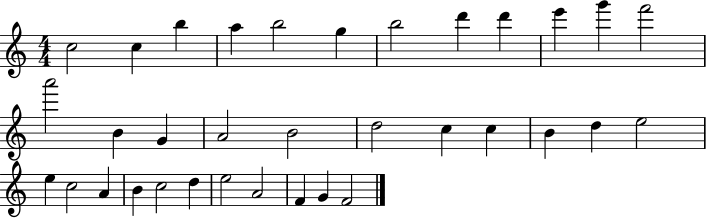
C5/h C5/q B5/q A5/q B5/h G5/q B5/h D6/q D6/q E6/q G6/q F6/h A6/h B4/q G4/q A4/h B4/h D5/h C5/q C5/q B4/q D5/q E5/h E5/q C5/h A4/q B4/q C5/h D5/q E5/h A4/h F4/q G4/q F4/h